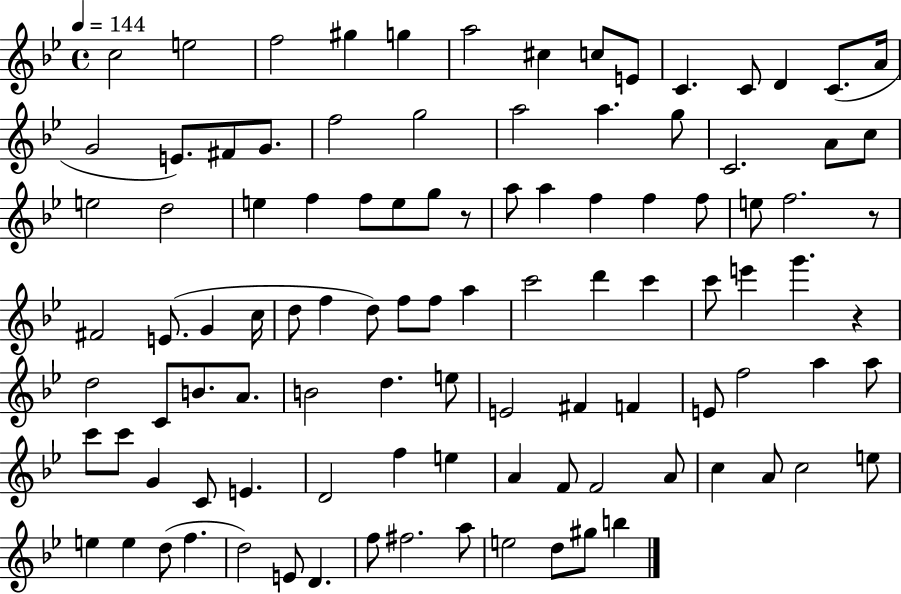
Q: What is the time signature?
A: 4/4